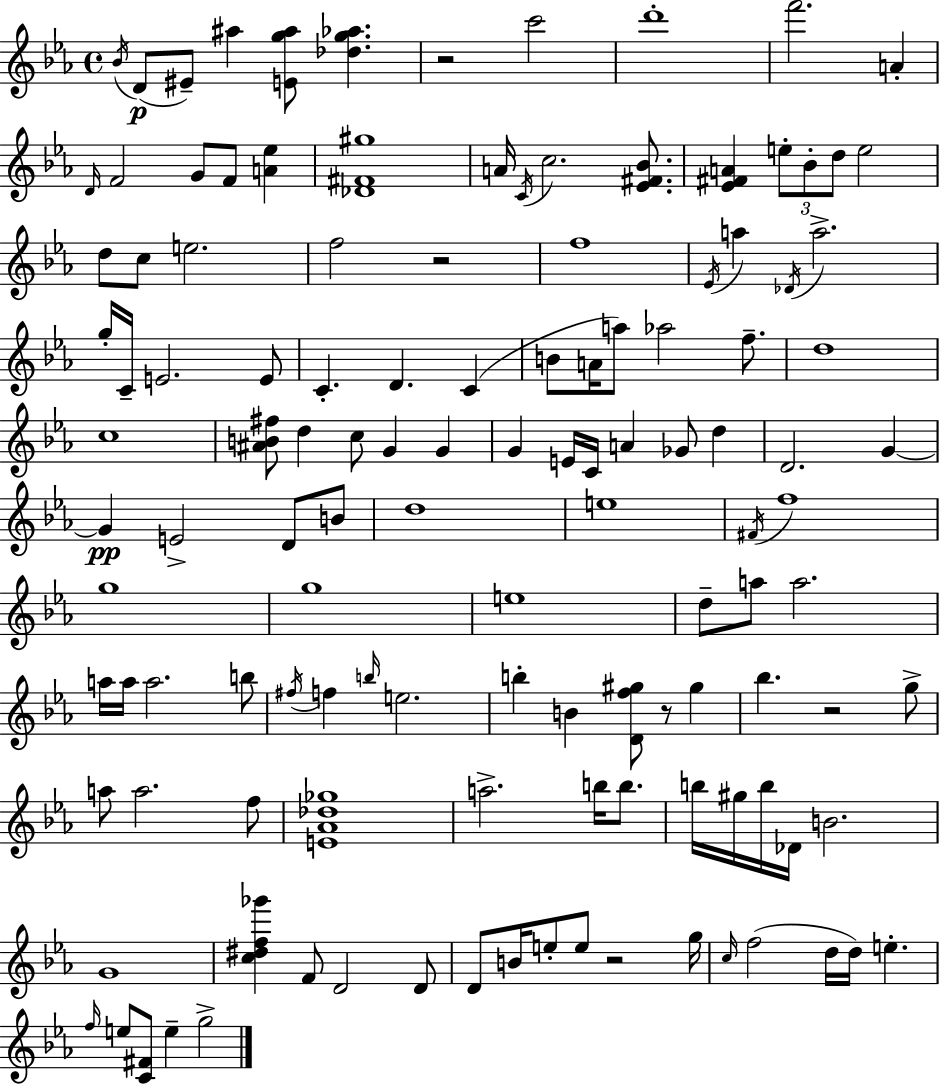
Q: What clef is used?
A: treble